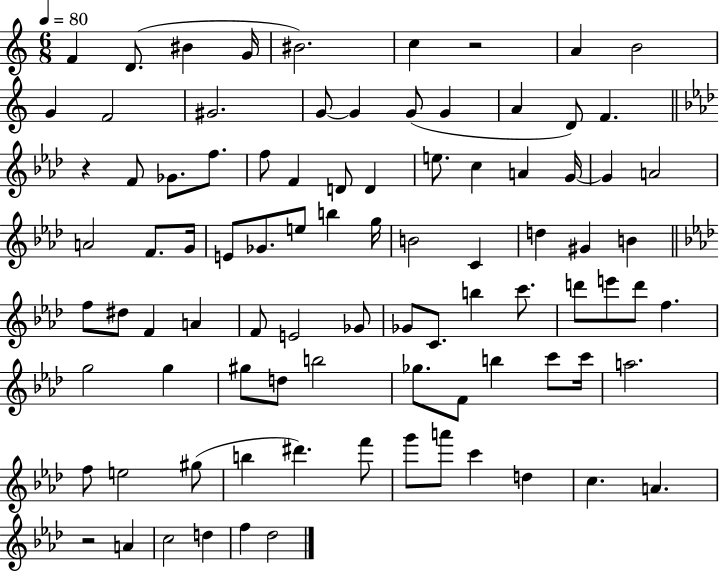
F4/q D4/e. B#4/q G4/s B#4/h. C5/q R/h A4/q B4/h G4/q F4/h G#4/h. G4/e G4/q G4/e G4/q A4/q D4/e F4/q. R/q F4/e Gb4/e. F5/e. F5/e F4/q D4/e D4/q E5/e. C5/q A4/q G4/s G4/q A4/h A4/h F4/e. G4/s E4/e Gb4/e. E5/e B5/q G5/s B4/h C4/q D5/q G#4/q B4/q F5/e D#5/e F4/q A4/q F4/e E4/h Gb4/e Gb4/e C4/e. B5/q C6/e. D6/e E6/e D6/e F5/q. G5/h G5/q G#5/e D5/e B5/h Gb5/e. F4/e B5/q C6/e C6/s A5/h. F5/e E5/h G#5/e B5/q D#6/q. F6/e G6/e A6/e C6/q D5/q C5/q. A4/q. R/h A4/q C5/h D5/q F5/q Db5/h